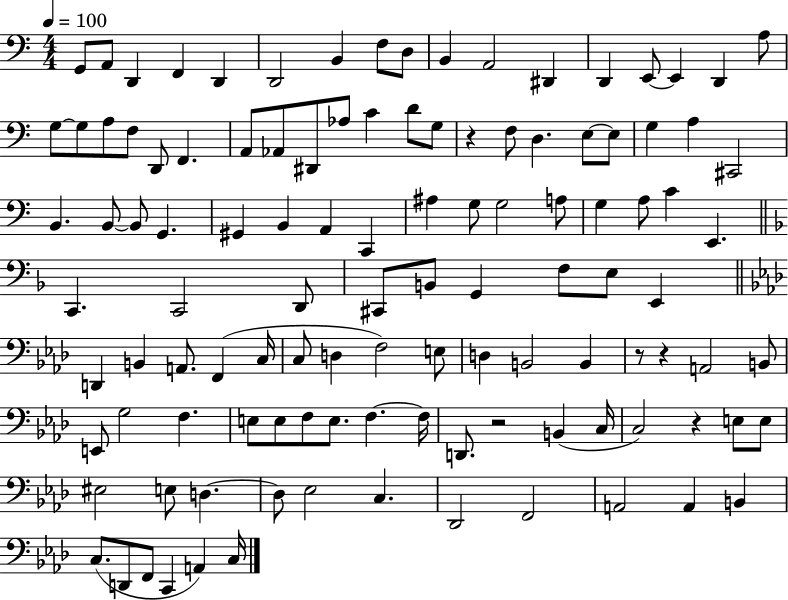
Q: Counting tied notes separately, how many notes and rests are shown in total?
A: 113